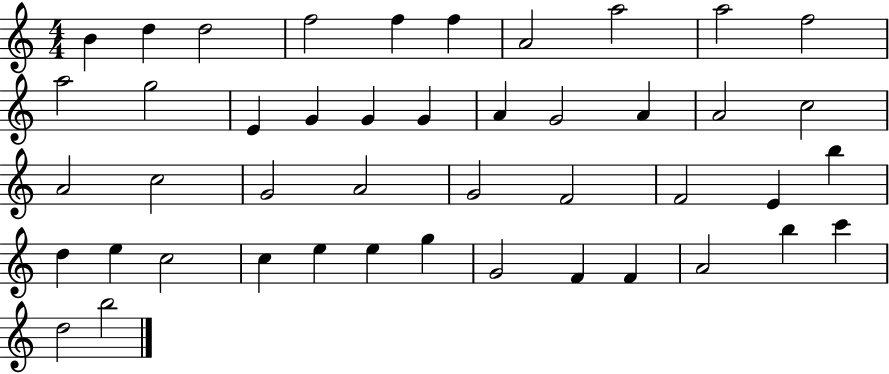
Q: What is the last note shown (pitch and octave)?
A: B5